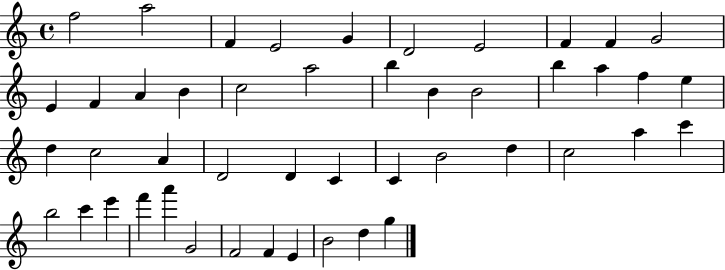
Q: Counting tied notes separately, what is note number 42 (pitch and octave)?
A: F4